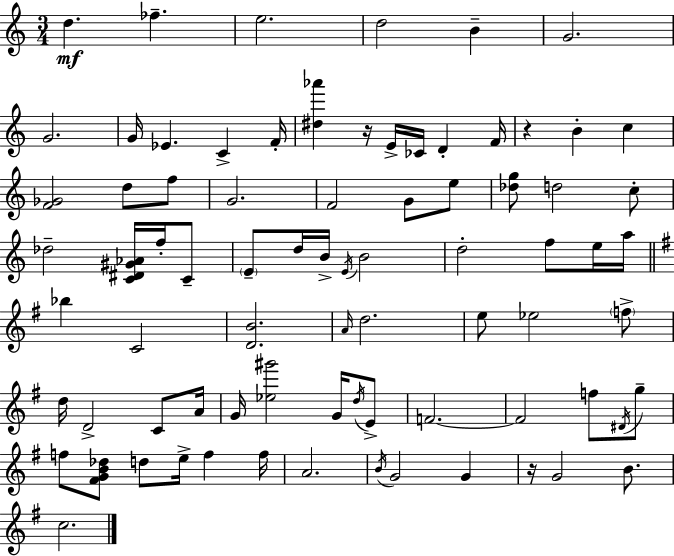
X:1
T:
M:3/4
L:1/8
K:C
!mf!d3 !tenuto!_f3 | e6 | d4 !tenuto!B2 | G6 |
G6 | G/2 _E3 !accent!C2 .F/2 | [^d_a']2 z/2 !accent!E/2 _C/2 .=D2 F/2 | z2 .B2 c2 |
[F_G]4 d f | G6 | F4 G e | [_dg] =d4 .c |
!tenuto!_d4 [C^D^G_A]/2 .f/2 !tenuto!C | !tenuto!E d/2 !accent!B/2 {/E/2} B4 | .d4 f e/2 a/2 ||
K:Em
_b2 C4 | [DB]6 | {A/2} d6 | e _e4 !accent!=f |
d/2 !accent!D4 C A/2 | G/2 [_e^g']4 =G/2 {/d/2} !accent!=E | =F6- | =F4 =f {/^D/2} !tenuto!g |
=f [^FGB_d] =d !accent!e/2 =f2 =f/2 | A6 | {/B/2} G4 G2 | z/2 G4 B3/2 |
c6 |]